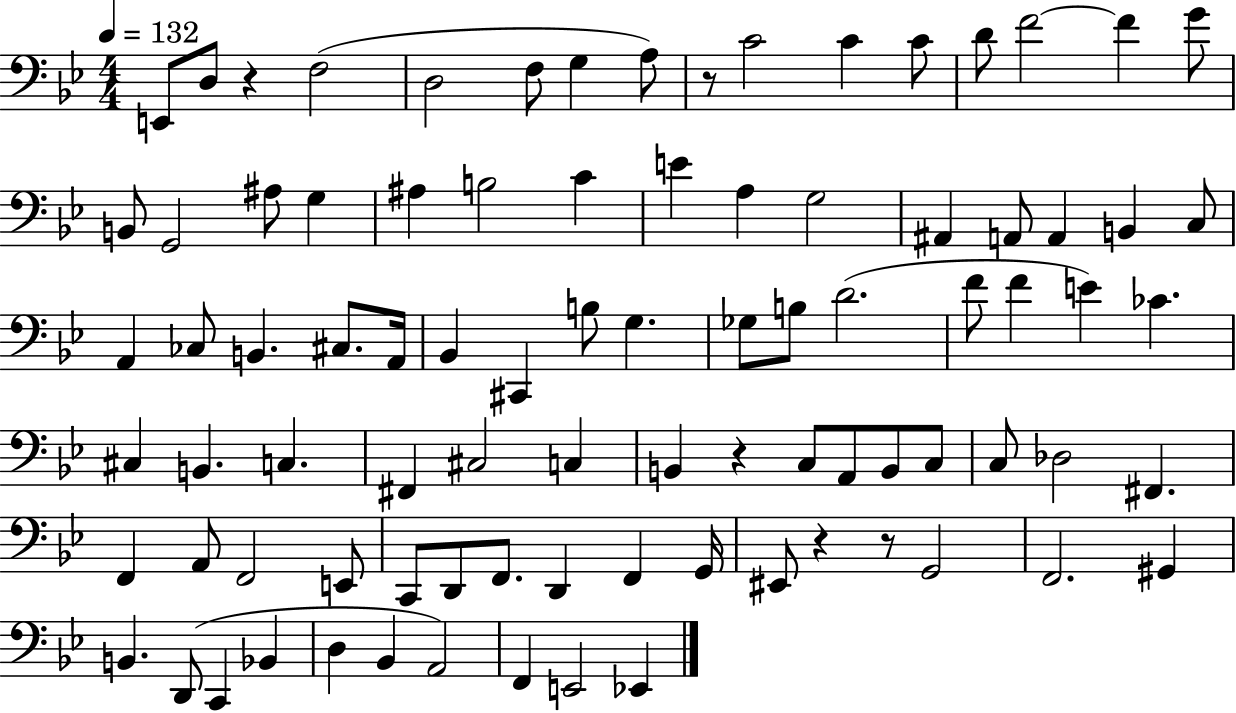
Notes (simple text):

E2/e D3/e R/q F3/h D3/h F3/e G3/q A3/e R/e C4/h C4/q C4/e D4/e F4/h F4/q G4/e B2/e G2/h A#3/e G3/q A#3/q B3/h C4/q E4/q A3/q G3/h A#2/q A2/e A2/q B2/q C3/e A2/q Cb3/e B2/q. C#3/e. A2/s Bb2/q C#2/q B3/e G3/q. Gb3/e B3/e D4/h. F4/e F4/q E4/q Cb4/q. C#3/q B2/q. C3/q. F#2/q C#3/h C3/q B2/q R/q C3/e A2/e B2/e C3/e C3/e Db3/h F#2/q. F2/q A2/e F2/h E2/e C2/e D2/e F2/e. D2/q F2/q G2/s E#2/e R/q R/e G2/h F2/h. G#2/q B2/q. D2/e C2/q Bb2/q D3/q Bb2/q A2/h F2/q E2/h Eb2/q